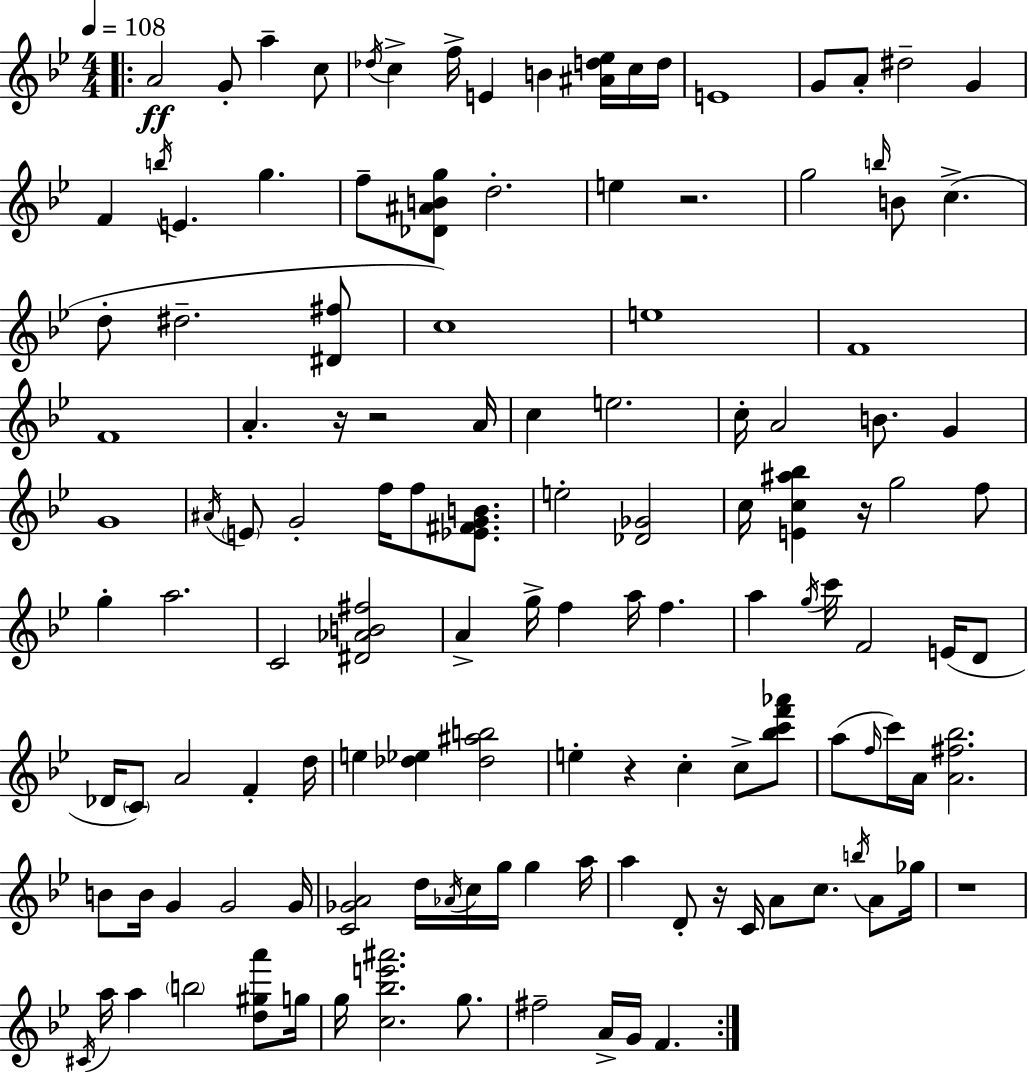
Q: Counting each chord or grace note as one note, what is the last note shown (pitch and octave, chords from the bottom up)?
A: F4